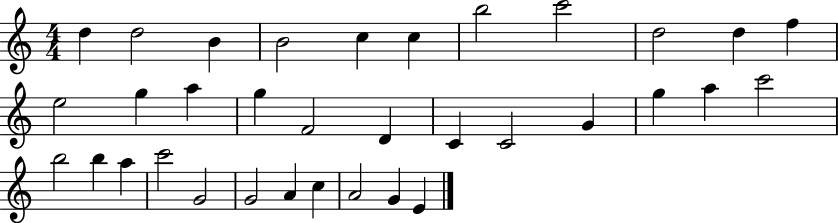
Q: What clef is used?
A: treble